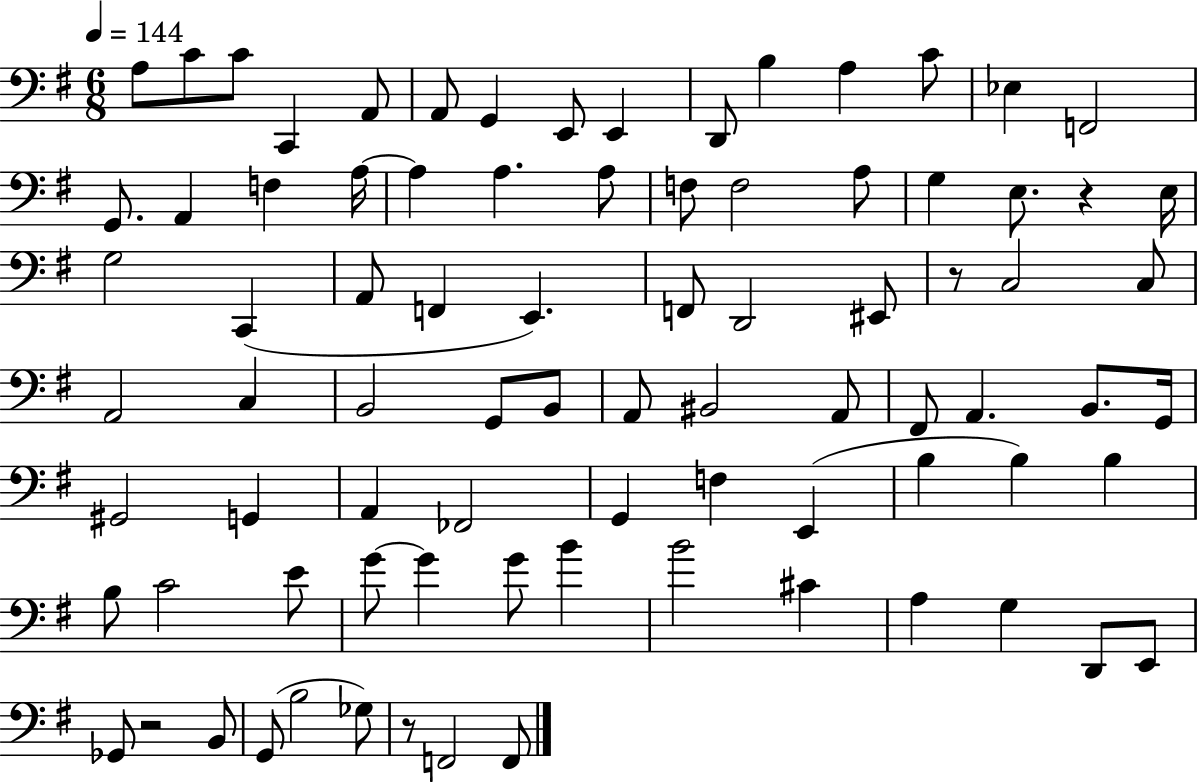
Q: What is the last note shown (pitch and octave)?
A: F2